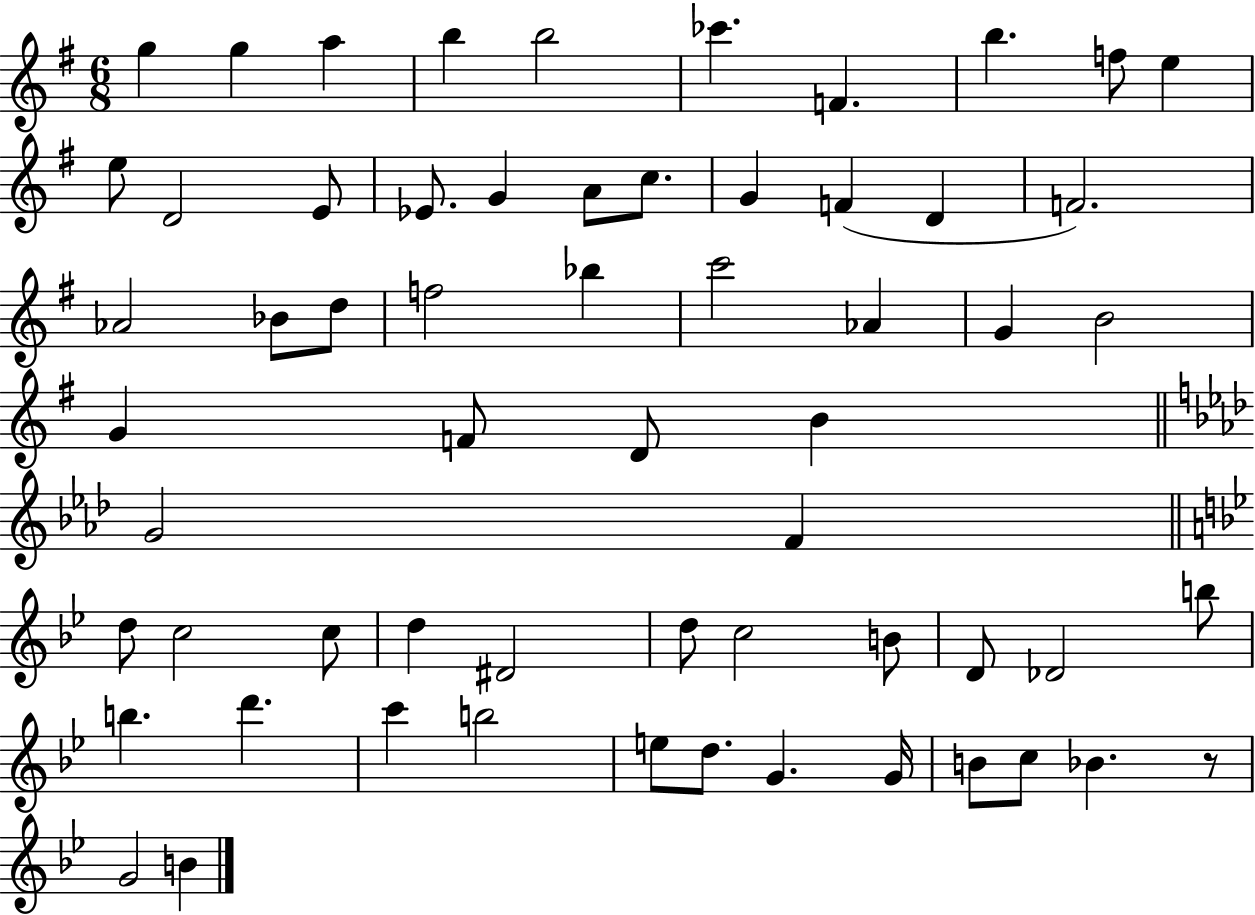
X:1
T:
M:6/8
L:1/8
K:G
g2 g2 a2 | b2 b4 | _c'3 =F3 | b3 =f e2 |
e D4 E | _E3/2 G2 A c3/2 | G2 (=F2 D2 | =F6) |
_A4 _B d | =f4 _b2 | c'4 _A2 | G2 B4 |
G2 =F D B2 ||
K:Ab
G4 F2 ||
K:Bb
d c4 c | d2 ^D4 | d c4 =B | D _D4 =b |
=b3 d'3 | c'2 =b4 | =e d3/2 G3 G/2 | =B c _B3 z |
G4 =B2 |]